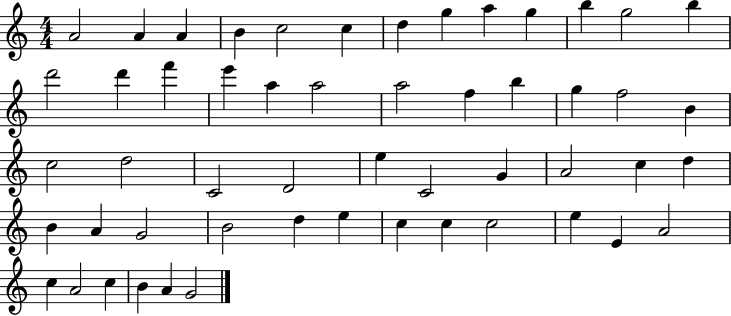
A4/h A4/q A4/q B4/q C5/h C5/q D5/q G5/q A5/q G5/q B5/q G5/h B5/q D6/h D6/q F6/q E6/q A5/q A5/h A5/h F5/q B5/q G5/q F5/h B4/q C5/h D5/h C4/h D4/h E5/q C4/h G4/q A4/h C5/q D5/q B4/q A4/q G4/h B4/h D5/q E5/q C5/q C5/q C5/h E5/q E4/q A4/h C5/q A4/h C5/q B4/q A4/q G4/h